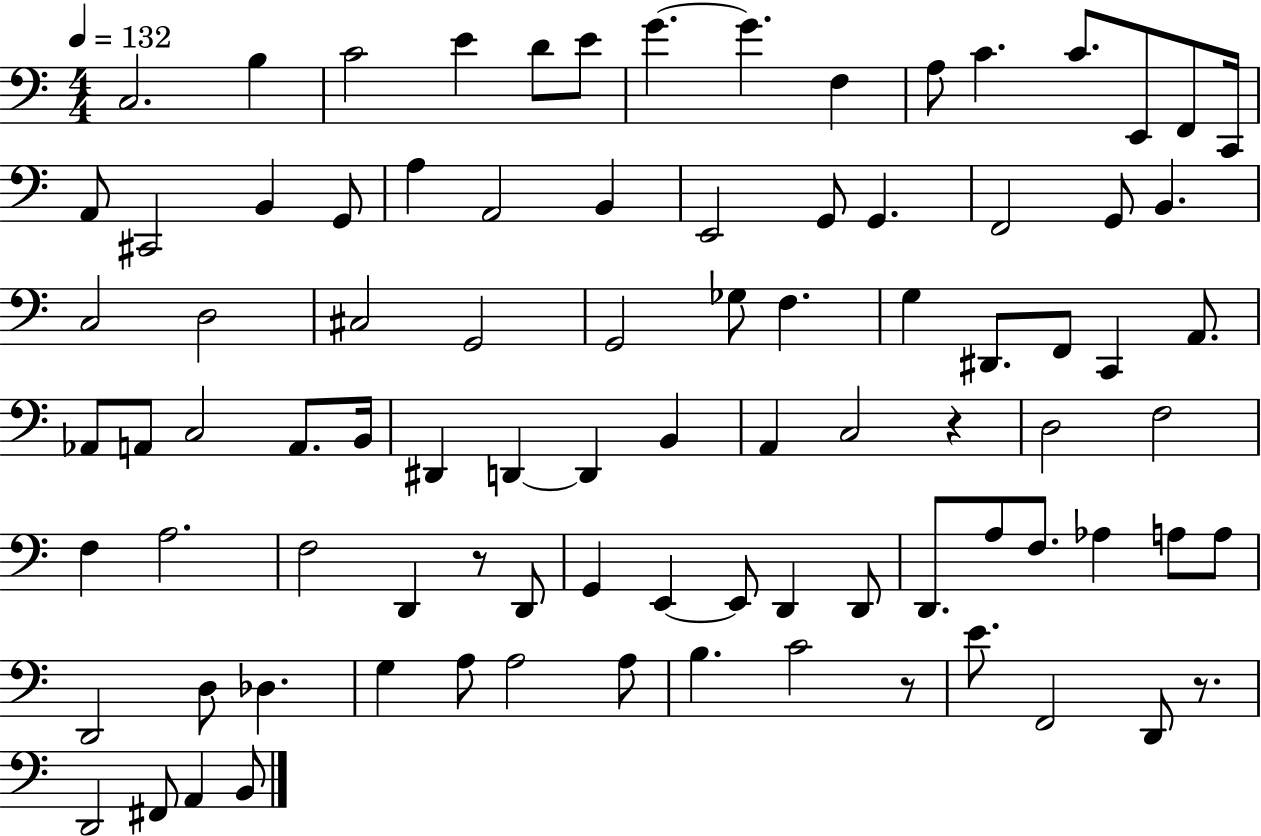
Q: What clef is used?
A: bass